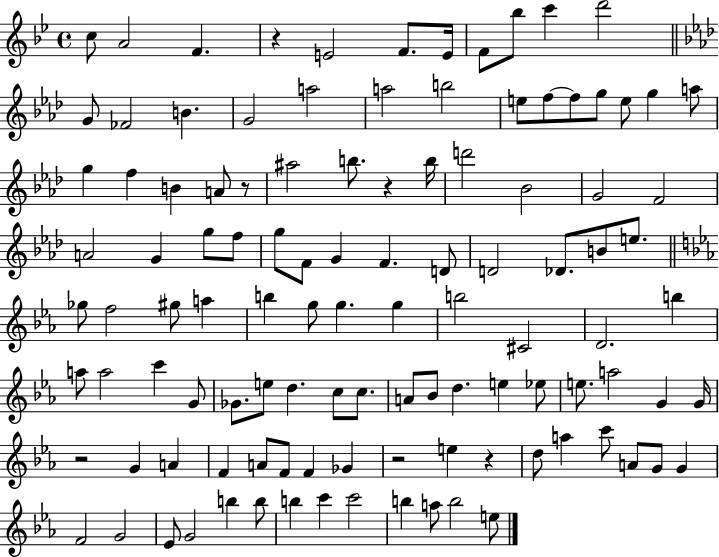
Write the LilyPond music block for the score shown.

{
  \clef treble
  \time 4/4
  \defaultTimeSignature
  \key bes \major
  c''8 a'2 f'4. | r4 e'2 f'8. e'16 | f'8 bes''8 c'''4 d'''2 | \bar "||" \break \key f \minor g'8 fes'2 b'4. | g'2 a''2 | a''2 b''2 | e''8 f''8~ f''8 g''8 e''8 g''4 a''8 | \break g''4 f''4 b'4 a'8 r8 | ais''2 b''8. r4 b''16 | d'''2 bes'2 | g'2 f'2 | \break a'2 g'4 g''8 f''8 | g''8 f'8 g'4 f'4. d'8 | d'2 des'8. b'8 e''8. | \bar "||" \break \key ees \major ges''8 f''2 gis''8 a''4 | b''4 g''8 g''4. g''4 | b''2 cis'2 | d'2. b''4 | \break a''8 a''2 c'''4 g'8 | ges'8. e''8 d''4. c''8 c''8. | a'8 bes'8 d''4. e''4 ees''8 | e''8. a''2 g'4 g'16 | \break r2 g'4 a'4 | f'4 a'8 f'8 f'4 ges'4 | r2 e''4 r4 | d''8 a''4 c'''8 a'8 g'8 g'4 | \break f'2 g'2 | ees'8 g'2 b''4 b''8 | b''4 c'''4 c'''2 | b''4 a''8 b''2 e''8 | \break \bar "|."
}